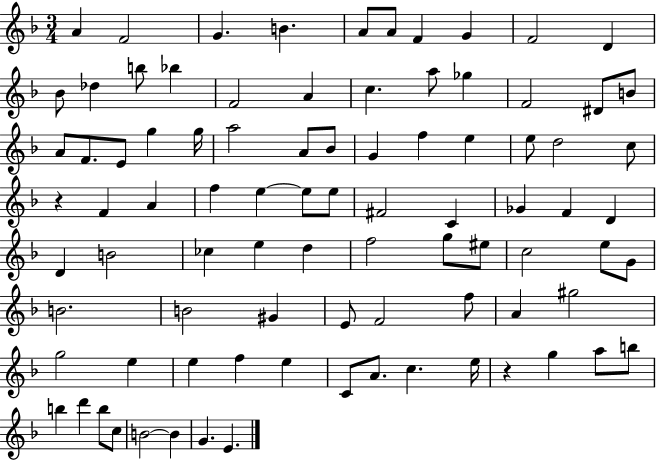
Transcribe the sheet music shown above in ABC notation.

X:1
T:
M:3/4
L:1/8
K:F
A2 F4 | G3 =B3 | A A F2 G2 | F4 D2 |
B _d2 =b _b2 | F4 A2 | c3 a _g2 | F4 ^D =B |
A F3/2 E g2 g/2 | a4 A B | G2 f2 e2 | e d4 c |
z2 F2 A2 | f2 e2- e e | ^F4 C2 | _G2 F2 D2 |
D2 =B4 | _c2 e2 d2 | f4 g ^e | c4 e G |
=B6 | =B4 ^G2 | E F4 f | A2 ^g4 |
g4 e2 | e2 f2 e2 | C A3/2 c3 e/2 | z2 g2 a =b |
=b2 d'2 =b c | =B4- =B2 | G3 E3 |]